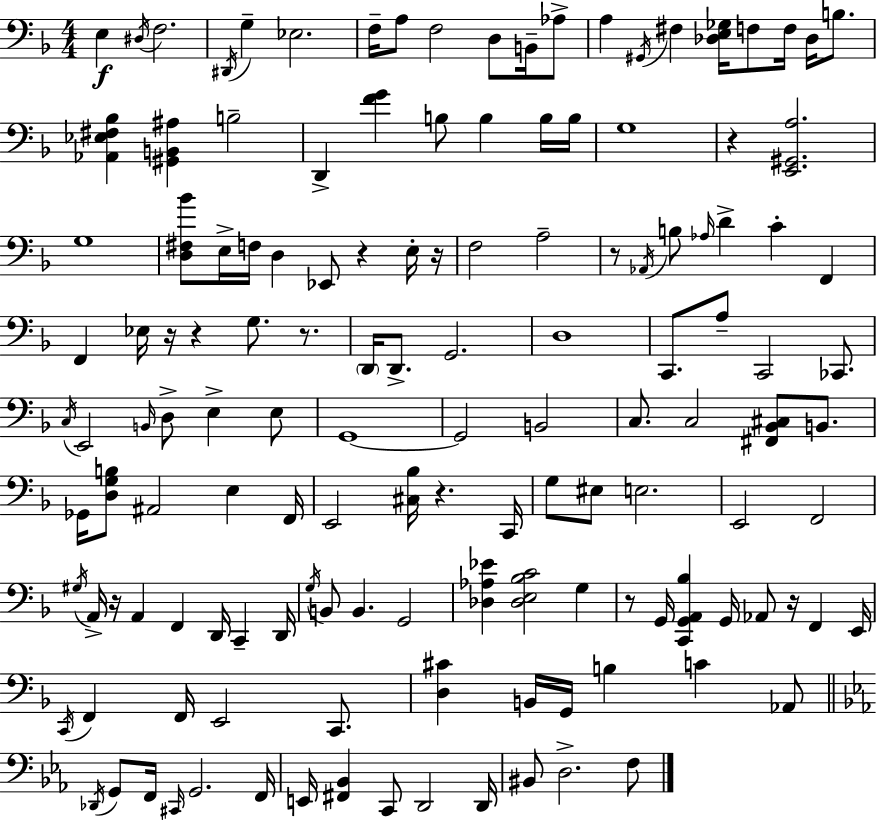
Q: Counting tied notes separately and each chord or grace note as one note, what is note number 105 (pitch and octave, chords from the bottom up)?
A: F2